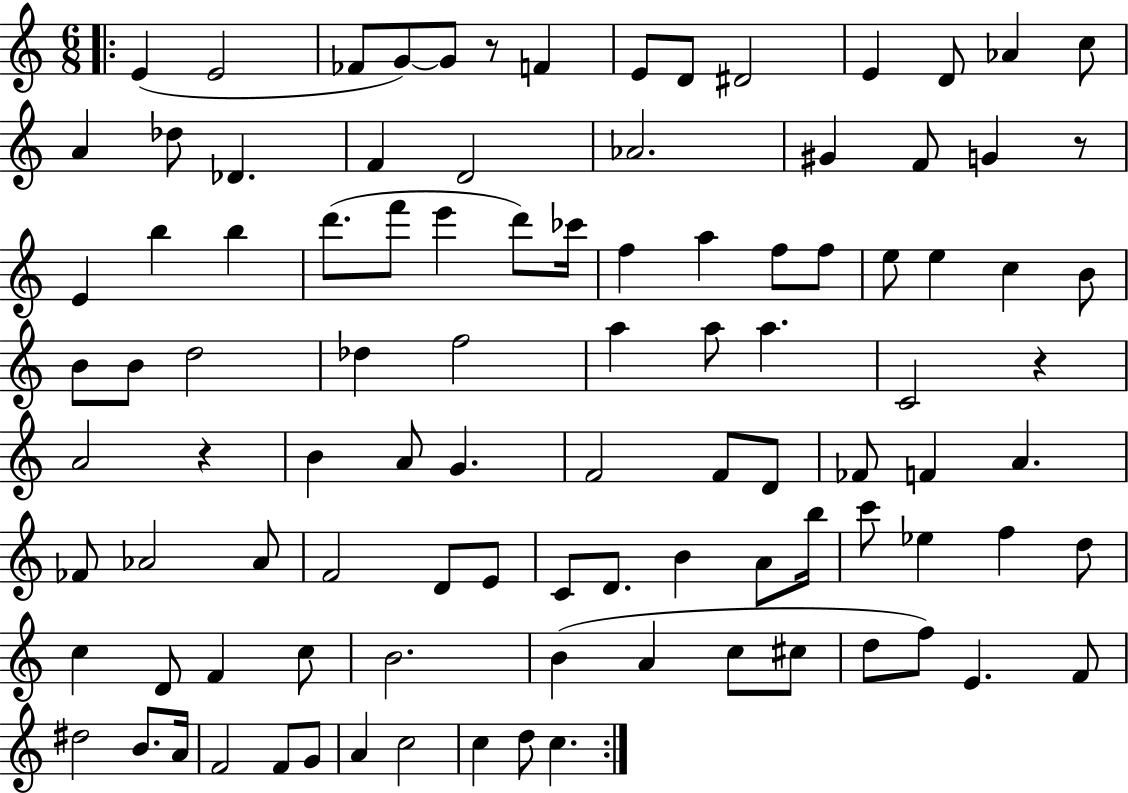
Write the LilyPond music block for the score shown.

{
  \clef treble
  \numericTimeSignature
  \time 6/8
  \key c \major
  \repeat volta 2 { \bar ".|:" e'4( e'2 | fes'8 g'8~) g'8 r8 f'4 | e'8 d'8 dis'2 | e'4 d'8 aes'4 c''8 | \break a'4 des''8 des'4. | f'4 d'2 | aes'2. | gis'4 f'8 g'4 r8 | \break e'4 b''4 b''4 | d'''8.( f'''8 e'''4 d'''8) ces'''16 | f''4 a''4 f''8 f''8 | e''8 e''4 c''4 b'8 | \break b'8 b'8 d''2 | des''4 f''2 | a''4 a''8 a''4. | c'2 r4 | \break a'2 r4 | b'4 a'8 g'4. | f'2 f'8 d'8 | fes'8 f'4 a'4. | \break fes'8 aes'2 aes'8 | f'2 d'8 e'8 | c'8 d'8. b'4 a'8 b''16 | c'''8 ees''4 f''4 d''8 | \break c''4 d'8 f'4 c''8 | b'2. | b'4( a'4 c''8 cis''8 | d''8 f''8) e'4. f'8 | \break dis''2 b'8. a'16 | f'2 f'8 g'8 | a'4 c''2 | c''4 d''8 c''4. | \break }
}